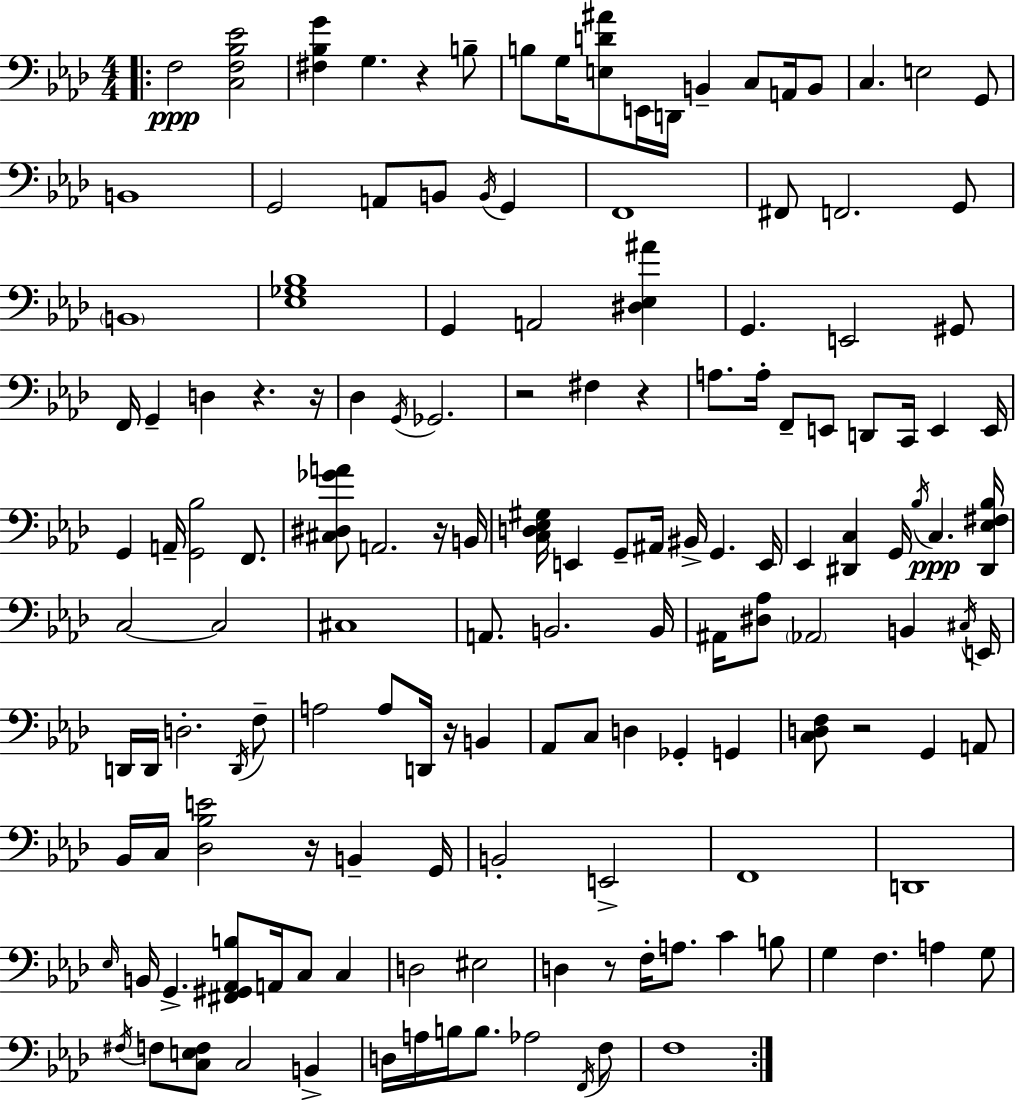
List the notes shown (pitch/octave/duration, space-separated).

F3/h [C3,F3,Bb3,Eb4]/h [F#3,Bb3,G4]/q G3/q. R/q B3/e B3/e G3/s [E3,D4,A#4]/e E2/s D2/s B2/q C3/e A2/s B2/e C3/q. E3/h G2/e B2/w G2/h A2/e B2/e {B2/s} G2/q F2/w F#2/e F2/h. G2/e B2/w [Eb3,Gb3,Bb3]/w G2/q A2/h [D#3,Eb3,A#4]/q G2/q. E2/h G#2/e F2/s G2/q D3/q R/q. R/s Db3/q {G2/s} Gb2/h. R/h F#3/q R/q A3/e. A3/s F2/e E2/e D2/e C2/s E2/q E2/s G2/q A2/s [G2,Bb3]/h F2/e. [C#3,D#3,Gb4,A4]/e A2/h. R/s B2/s [C3,D3,Eb3,G#3]/s E2/q G2/e A#2/s B#2/s G2/q. E2/s Eb2/q [D#2,C3]/q G2/s {Bb3/s} C3/q. [D#2,Eb3,F#3,Bb3]/s C3/h C3/h C#3/w A2/e. B2/h. B2/s A#2/s [D#3,Ab3]/e Ab2/h B2/q {C#3/s} E2/s D2/s D2/s D3/h. {D2/s} F3/e A3/h A3/e D2/s R/s B2/q Ab2/e C3/e D3/q Gb2/q G2/q [C3,D3,F3]/e R/h G2/q A2/e Bb2/s C3/s [Db3,Bb3,E4]/h R/s B2/q G2/s B2/h E2/h F2/w D2/w {Eb3/s} B2/s G2/q. [F#2,G#2,Ab2,B3]/e A2/s C3/e C3/q D3/h E#3/h D3/q R/e F3/s A3/e. C4/q B3/e G3/q F3/q. A3/q G3/e {F#3/s} F3/e [C3,E3,F3]/e C3/h B2/q D3/s A3/s B3/s B3/e. Ab3/h {F2/s} F3/e F3/w